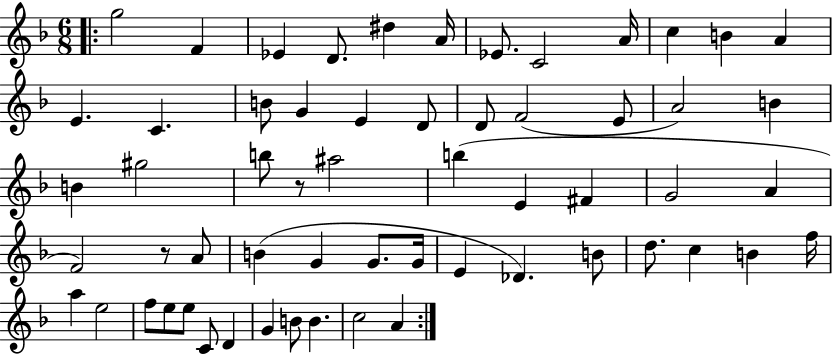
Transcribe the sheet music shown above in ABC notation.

X:1
T:
M:6/8
L:1/8
K:F
|: g4 F2 | _E2 D3/2 ^d2 A/2 | _E3/2 C4 A/2 | c2 =B2 A2 |
E3 C3 | =B G2 E2 D | D (F4 E | A4) =B2 |
=B2 ^g4 | =b z ^a4 | (=b2 E2 ^F2 | G4 A2 |
F4) z A | (=B2 G2 G3/2 G/2 | E2 _D3) =B | d3/2 c2 =B2 f/2 |
a2 e4 | f e e C D2 | G2 =B =B3 | c4 A2 :|